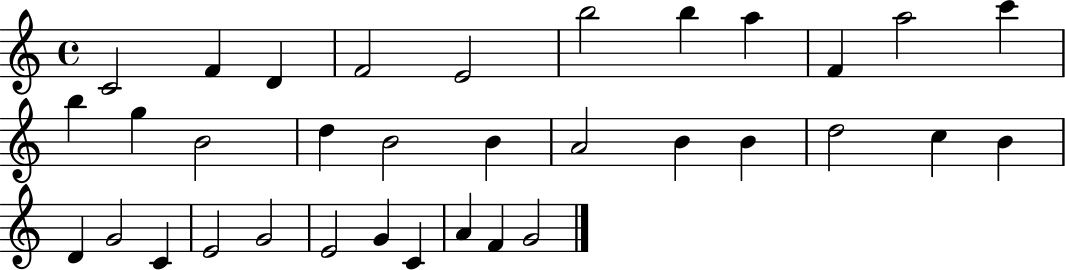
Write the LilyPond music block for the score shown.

{
  \clef treble
  \time 4/4
  \defaultTimeSignature
  \key c \major
  c'2 f'4 d'4 | f'2 e'2 | b''2 b''4 a''4 | f'4 a''2 c'''4 | \break b''4 g''4 b'2 | d''4 b'2 b'4 | a'2 b'4 b'4 | d''2 c''4 b'4 | \break d'4 g'2 c'4 | e'2 g'2 | e'2 g'4 c'4 | a'4 f'4 g'2 | \break \bar "|."
}